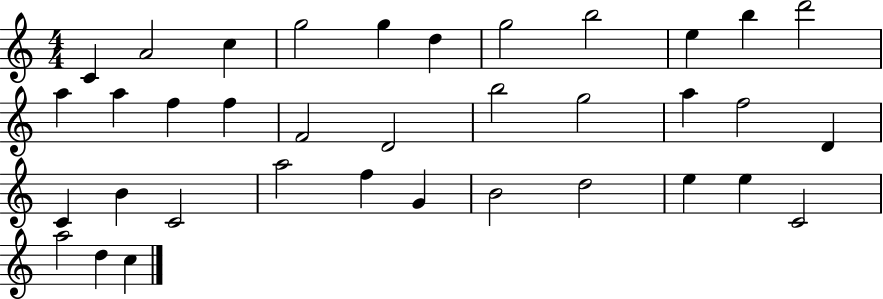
X:1
T:
M:4/4
L:1/8
K:C
C2 A4 c2 | g4 g2 d2 | g4 b4 | e2 b2 d'4 |
a2 a2 f2 f2 | F4 D4 | b4 g4 | a2 f4 D2 |
C2 B2 C4 | a4 f2 G2 | B4 d4 | e2 e2 C4 |
a4 d2 c2 |]